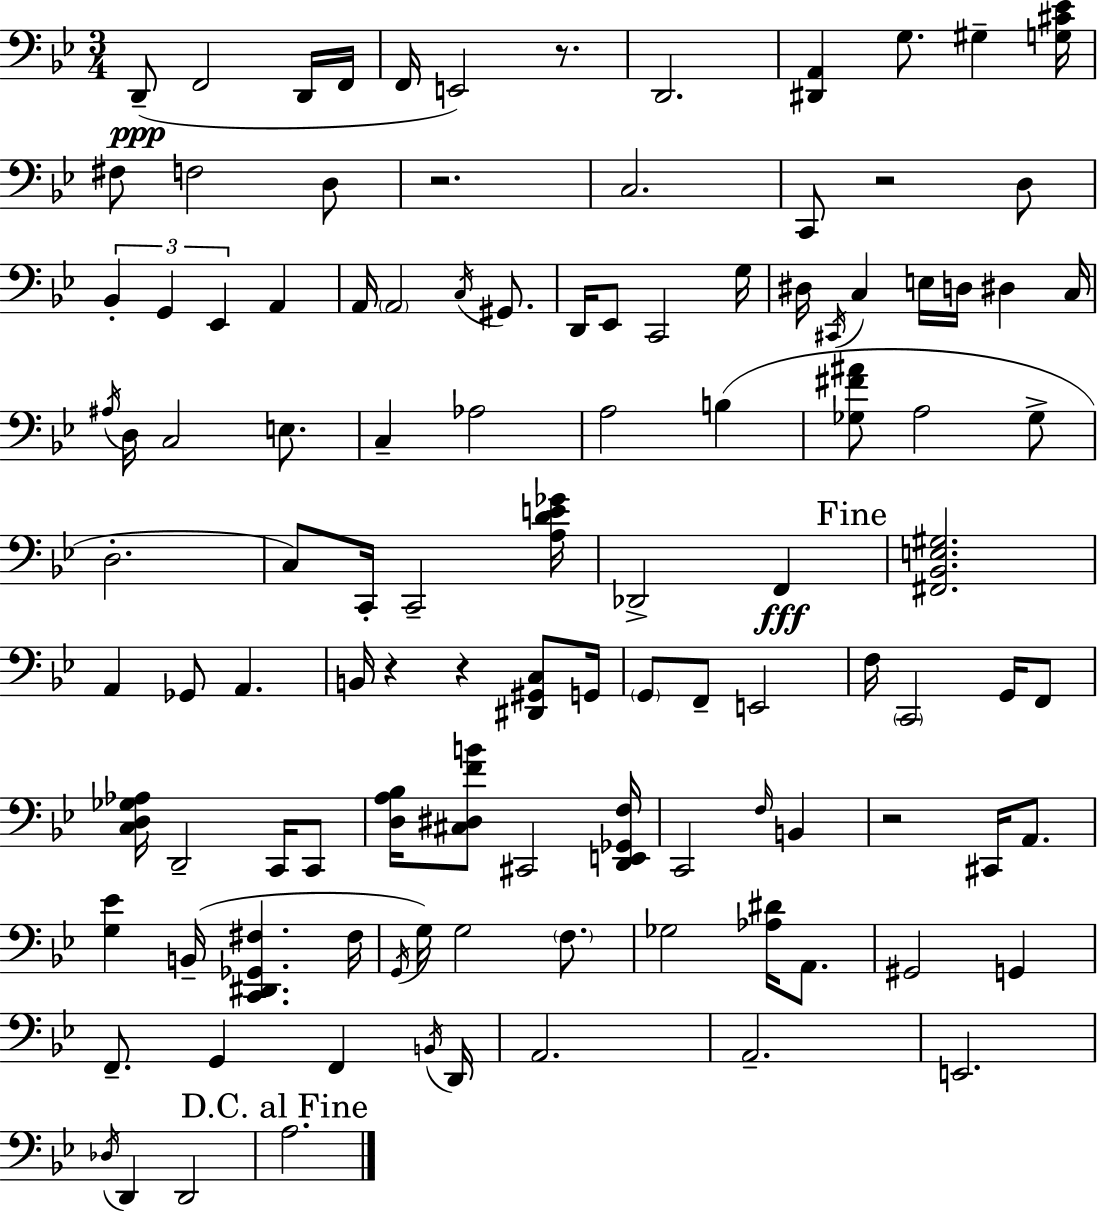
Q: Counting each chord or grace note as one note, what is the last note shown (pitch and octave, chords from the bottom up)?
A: A3